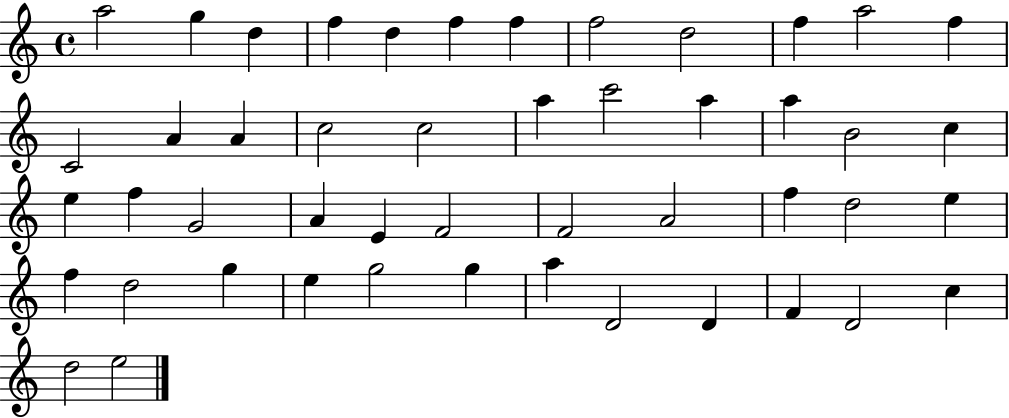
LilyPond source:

{
  \clef treble
  \time 4/4
  \defaultTimeSignature
  \key c \major
  a''2 g''4 d''4 | f''4 d''4 f''4 f''4 | f''2 d''2 | f''4 a''2 f''4 | \break c'2 a'4 a'4 | c''2 c''2 | a''4 c'''2 a''4 | a''4 b'2 c''4 | \break e''4 f''4 g'2 | a'4 e'4 f'2 | f'2 a'2 | f''4 d''2 e''4 | \break f''4 d''2 g''4 | e''4 g''2 g''4 | a''4 d'2 d'4 | f'4 d'2 c''4 | \break d''2 e''2 | \bar "|."
}